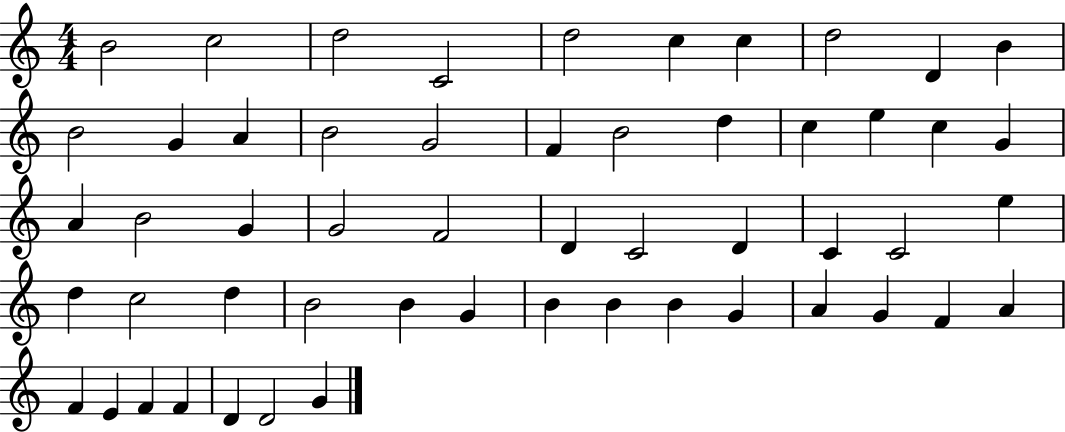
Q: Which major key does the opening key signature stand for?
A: C major